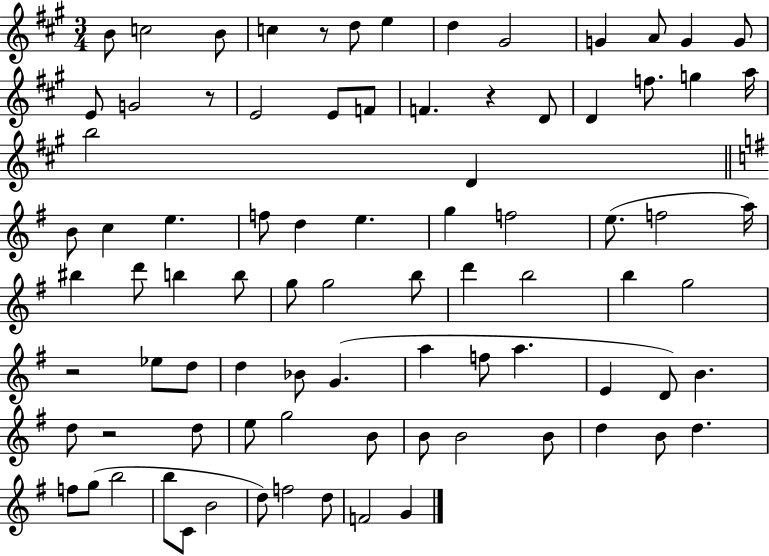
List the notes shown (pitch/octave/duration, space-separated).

B4/e C5/h B4/e C5/q R/e D5/e E5/q D5/q G#4/h G4/q A4/e G4/q G4/e E4/e G4/h R/e E4/h E4/e F4/e F4/q. R/q D4/e D4/q F5/e. G5/q A5/s B5/h D4/q B4/e C5/q E5/q. F5/e D5/q E5/q. G5/q F5/h E5/e. F5/h A5/s B#5/q D6/e B5/q B5/e G5/e G5/h B5/e D6/q B5/h B5/q G5/h R/h Eb5/e D5/e D5/q Bb4/e G4/q. A5/q F5/e A5/q. E4/q D4/e B4/q. D5/e R/h D5/e E5/e G5/h B4/e B4/e B4/h B4/e D5/q B4/e D5/q. F5/e G5/e B5/h B5/e C4/e B4/h D5/e F5/h D5/e F4/h G4/q